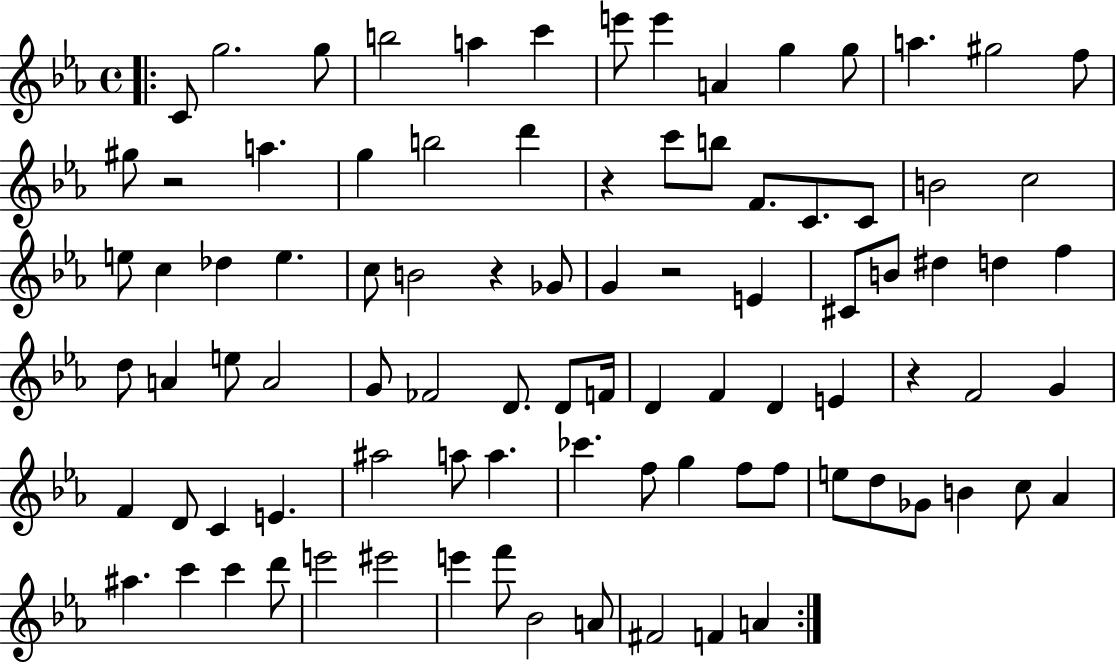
X:1
T:
M:C
L:1/8
K:Eb
|: C g6 g | =b4 =a2 c'2 | =e' =e'2 =A2 g2 g | =a3 ^g4 f |
^g z4 =a3 | g2 =b4 d'2 | z2 c' =b F3/2 C3/2 C | =B4 c4 |
=e c2 _d2 =e3 | c =B4 z2 _G | G2 z4 =E2 | ^C =B ^d2 =d2 f2 |
d =A2 =e =A4 | G _F4 D3/2 D =F/2 | D2 F2 D2 =E2 | z2 F4 G2 |
F2 D C2 =E3 | ^a4 =a =a3 | _c'3 f g2 f f | =e d _G =B2 c A2 |
^a3 c'2 c'2 d' | =e'4 ^e'4 | =e'2 f' B4 =A | ^F4 =F2 =A2 :|